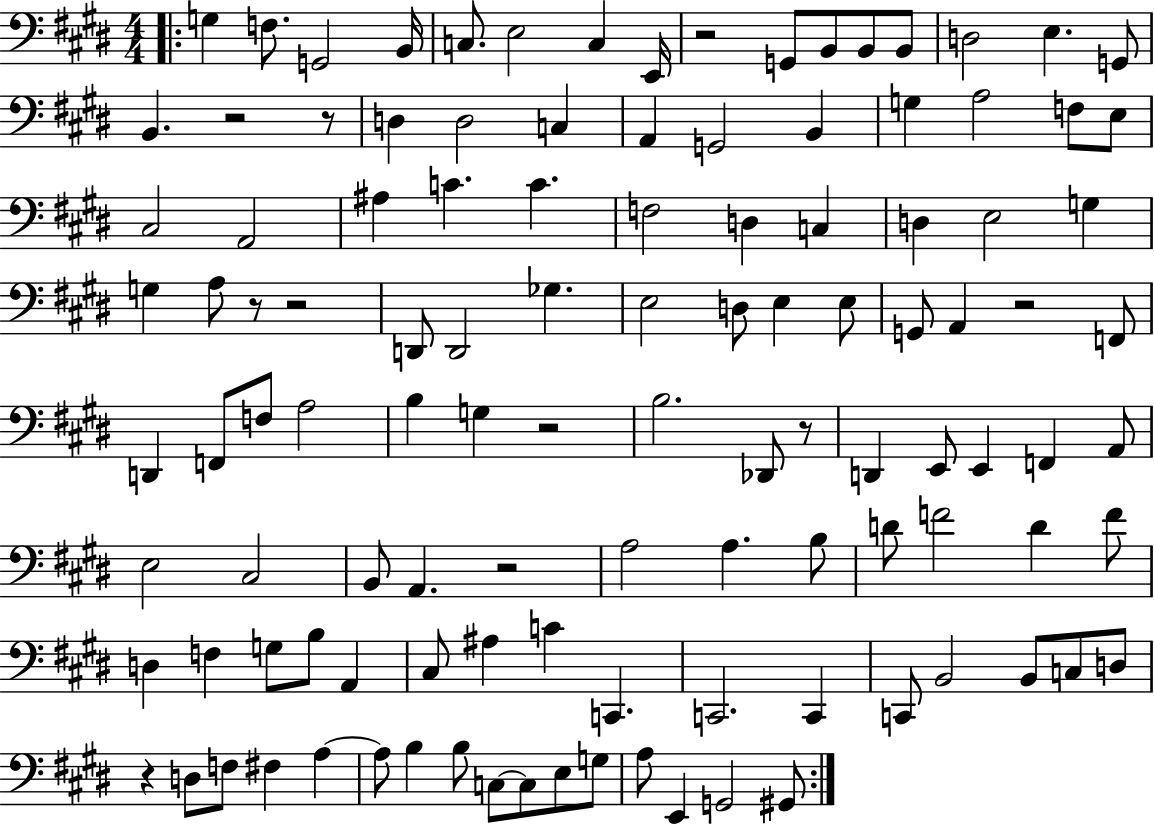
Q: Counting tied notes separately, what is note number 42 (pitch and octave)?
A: Gb3